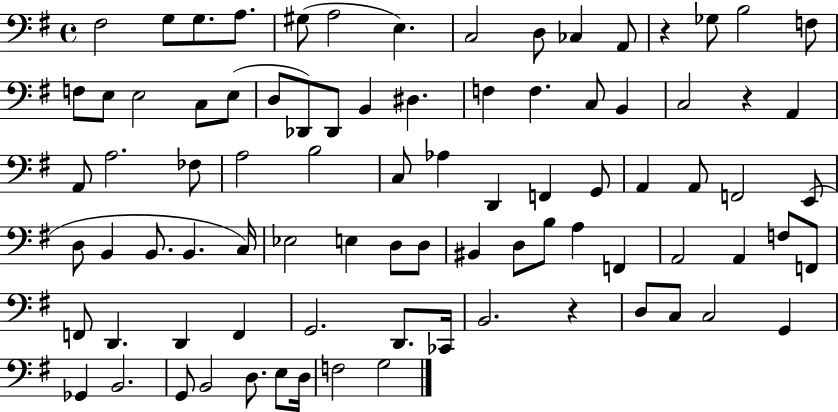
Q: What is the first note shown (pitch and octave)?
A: F#3